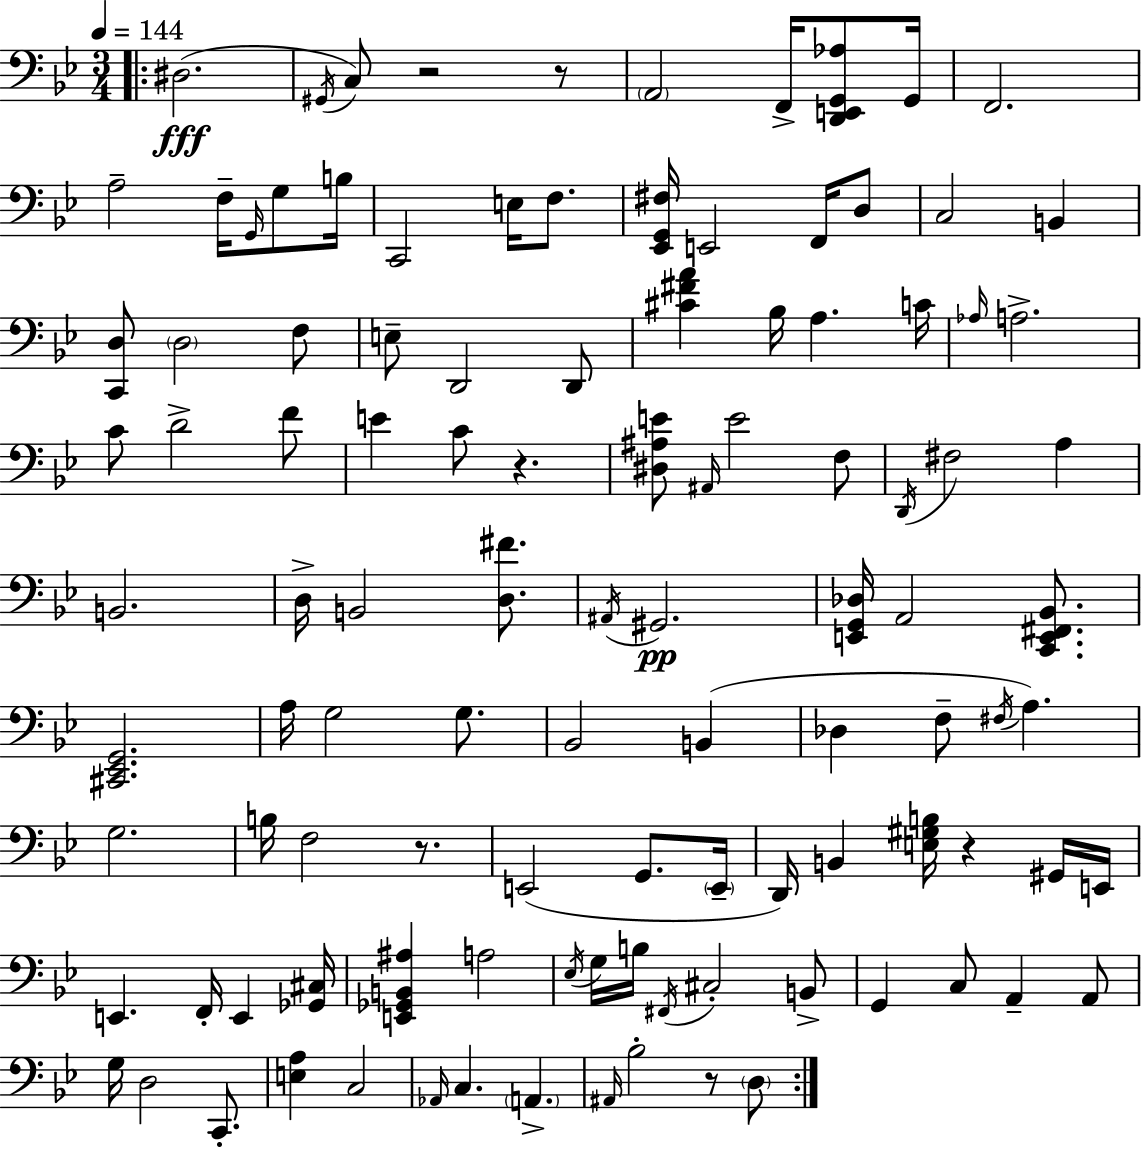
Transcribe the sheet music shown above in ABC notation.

X:1
T:
M:3/4
L:1/8
Q:1/4=144
K:Bb clef=bass
|: (!fff!^D,6 | {/^G,,/2} C,) z4 z | A,,4 !accent!F,,/2 [D,,=E,,G,,_A,] G,,/2 | F,,6 |
!tenuto!A,4 !tenuto!F,/2 {G,,/2} G, =B,/2 | C,,4 =E,/2 F,3/2 | [E,,G,,^F,]/2 =E,,4 =F,,/2 D, | C,4 =B,,2 |
[C,,D,] D,4 F, | !tenuto!=E, D,,4 D,, | [^C^FA]2 B,/2 A,3 =C/2 | {_A,/2} !accent!=A,6 |
C !accent!D4 F | =E2 C z3 | [^D,^A,=E] {^A,,/2} =E4 F, | {/D,,/2} ^F,4 A,2 |
=B,,6 | !accent!D,/2 =B,,4 [D,^F]3/2 | {/^A,,/2} !pp!^G,,6 | [=E,,G,,_D,]/2 A,,4 [C,,=E,,^F,,B,,]3/2 |
[^C,,E,,G,,]6 | A,/2 G,4 G,3/2 | B,,4 (=B,,2 | _D,2 !tenuto!F, {/^F,/2} A,3) |
G,6 | =B,/2 F,4 z3/2 | (=E,,4 G,,3/2 !tenuto!=E,,/2 | D,,/2) =B,,2 [=E,^G,=B,]/2 z2 ^G,,/2 =E,,/2 |
=E,,3 .F,,/2 =E,,2 [_G,,^C,]/2 | [=E,,_G,,=B,,^A,]2 =A,4 | {/E,/2} G,/2 =B,/2 {/^F,,/2} .^C,4 !accent!=B,, | G,,2 C, !tenuto!A,,2 A,, |
G,/2 D,4 .C,,3/2 | [=E,A,]2 C,4 | {_A,,/2} C,3 !accent!=A,,3 | {^A,,/2} .B,4 z D, :|